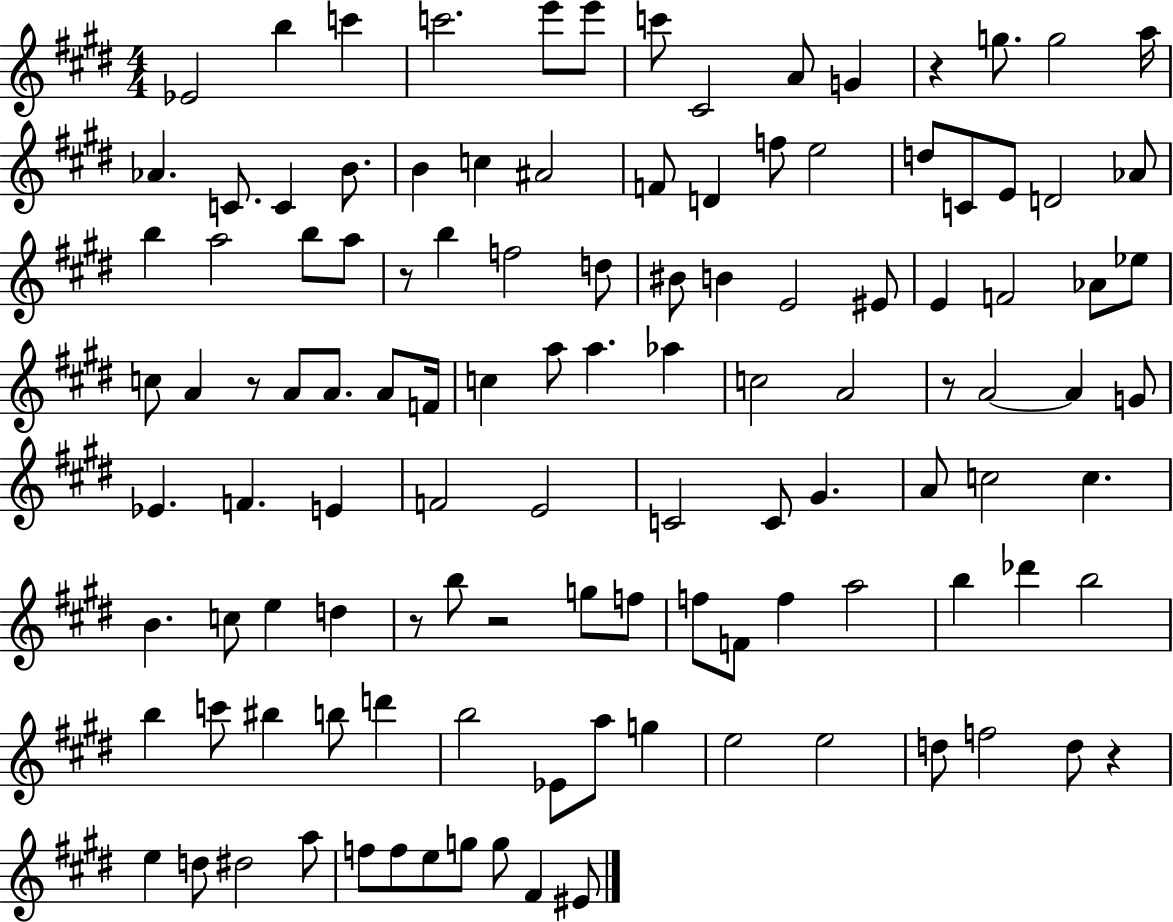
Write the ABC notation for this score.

X:1
T:
M:4/4
L:1/8
K:E
_E4 b2 =c'2 | =c'6 e' e' | =c' ^C4 A =G2 | z2 =g3/2 =g4 a/2 |
_A3 =C3/2 =C2 B3/2 | B2 =c2 ^A4 | =F =D2 =f e4 | =d =C E =D4 _A |
b2 a4 b a | z b2 =f4 =d | ^B =B2 E4 ^E | E2 =F4 _A _e |
=c A2 z A A3/2 A =F/2 | =c2 a a3 _a2 | =c4 A4 | z A4- A2 =G |
_E3 =F3 =E2 | =F4 E4 | =C4 =C G3 | A =c4 =c3 |
B3 =c e2 =d2 | z b z4 =g =f | =f =F =f2 a4 | b2 _d'2 b4 |
b2 =c' ^b2 =b =d'2 | b4 _E a =g2 | e4 e4 | =d =f4 =d z2 |
e2 =d ^d4 a | =f =f e =g =g ^F2 ^E |]